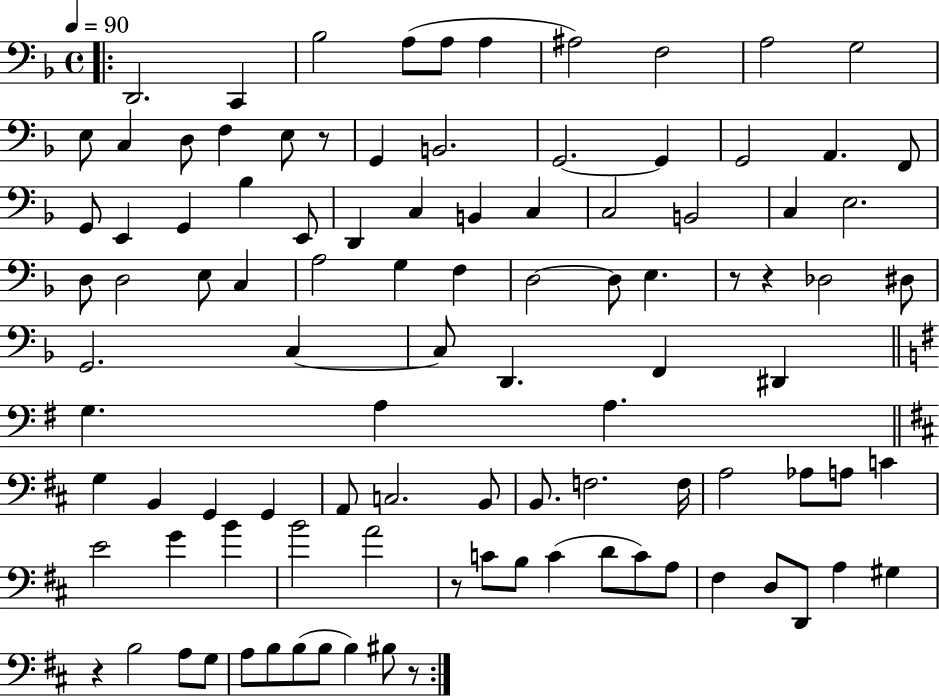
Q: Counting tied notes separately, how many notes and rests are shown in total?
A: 101